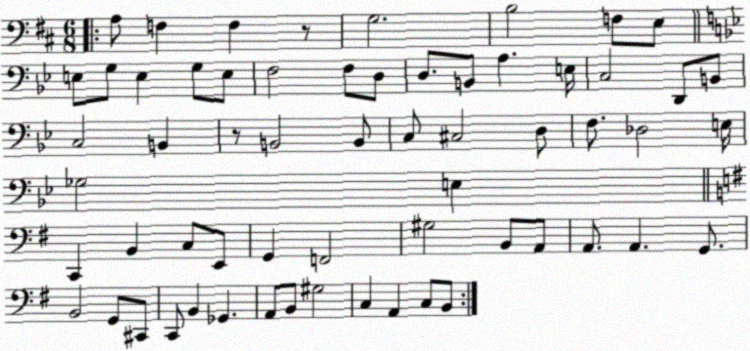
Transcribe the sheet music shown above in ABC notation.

X:1
T:
M:6/8
L:1/8
K:D clef=bass
|: A, =F,2 =F,2 z | G,6 | B,4 =F, E, ||
K:Bb clef=bass
=E, G, =E,2 G, =E, | F,4 F, D, | D,3/2 =B,, A,3 =E,/2 | C,4 D,, =B,, |
C,4 =B,,2 | z =B,,4 =B,, | C, ^C,4 D, | F,3/2 _D,4 =E,/2 |
_G,4 =E,2 ||
K:G clef=bass
C,,2 B,,2 C, E,, | G,,2 =F,,4 | ^G,4 B,, A,, | A,,3/2 A,,3 G,,3/2 |
B,,4 G,, ^C,, | C,, B,,2 _G,,3 | A,, B,, ^G,4 | C,2 A,,2 C, B,, :|